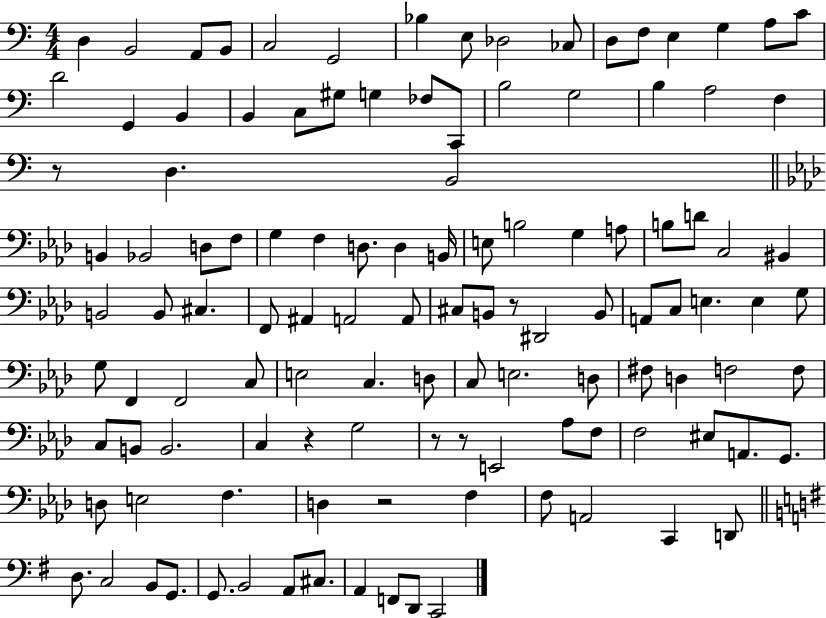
X:1
T:
M:4/4
L:1/8
K:C clef=bass
D,2 B,,4 A,, B,, | C,4 G,,4 | _B,2 E, _D,4 _C, | D, F, E,2 G,2 A, C |
D4 G,,2 B,,2 | B,,2 C, ^G, =G,2 _F, C,, | B,4 G,4 | B,2 A,4 F,2 |
z D,3 B,,4 ||
K:Fm clef=bass
=B,,2 _B,,4 =D, F, | G,2 F,2 =D,3/2 =D,2 =B,,/2 | =E, =B,4 G,2 =A, | =B, =D C,4 ^B,,2 |
=B,,4 =B,, ^C,3 | F,, ^A,,2 =A,,4 =A,, | ^C, =B,, z ^D,,4 =B,, | =A,, C, =E,3 =E,2 G, |
G, F,,2 F,,4 C, | =E,4 C,3 =D, | C, =E,6 =D, | ^F, =D,2 =F,4 =F, |
C, =B,, =B,,6 | C,2 z2 G,4 | z z =E,,4 A, F, | F,4 ^E, =A,,3/2 G,,3/2 |
=D, =E,4 F,3 | =D,2 z4 F,2 | F, =A,,4 C,,2 =D,, ||
K:G clef=bass
D,3/2 C,4 B,, G,,3/2 | G,,3/2 B,,4 A,, ^C,3/2 | A,,2 =F,, D,, C,,4 |]